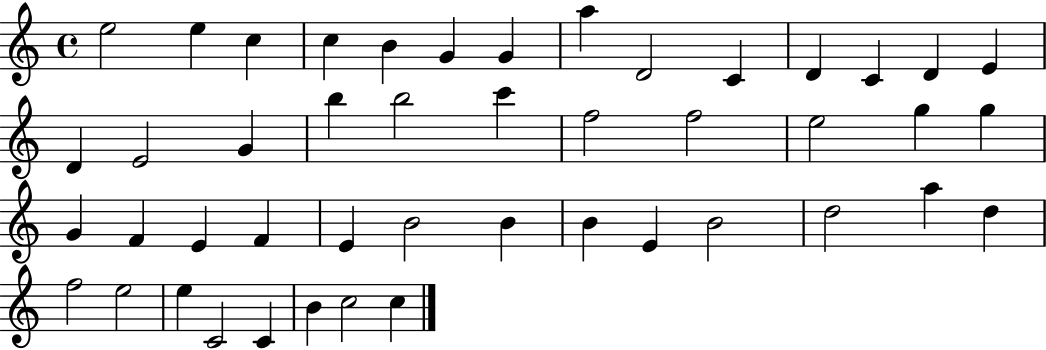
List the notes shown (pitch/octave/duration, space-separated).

E5/h E5/q C5/q C5/q B4/q G4/q G4/q A5/q D4/h C4/q D4/q C4/q D4/q E4/q D4/q E4/h G4/q B5/q B5/h C6/q F5/h F5/h E5/h G5/q G5/q G4/q F4/q E4/q F4/q E4/q B4/h B4/q B4/q E4/q B4/h D5/h A5/q D5/q F5/h E5/h E5/q C4/h C4/q B4/q C5/h C5/q